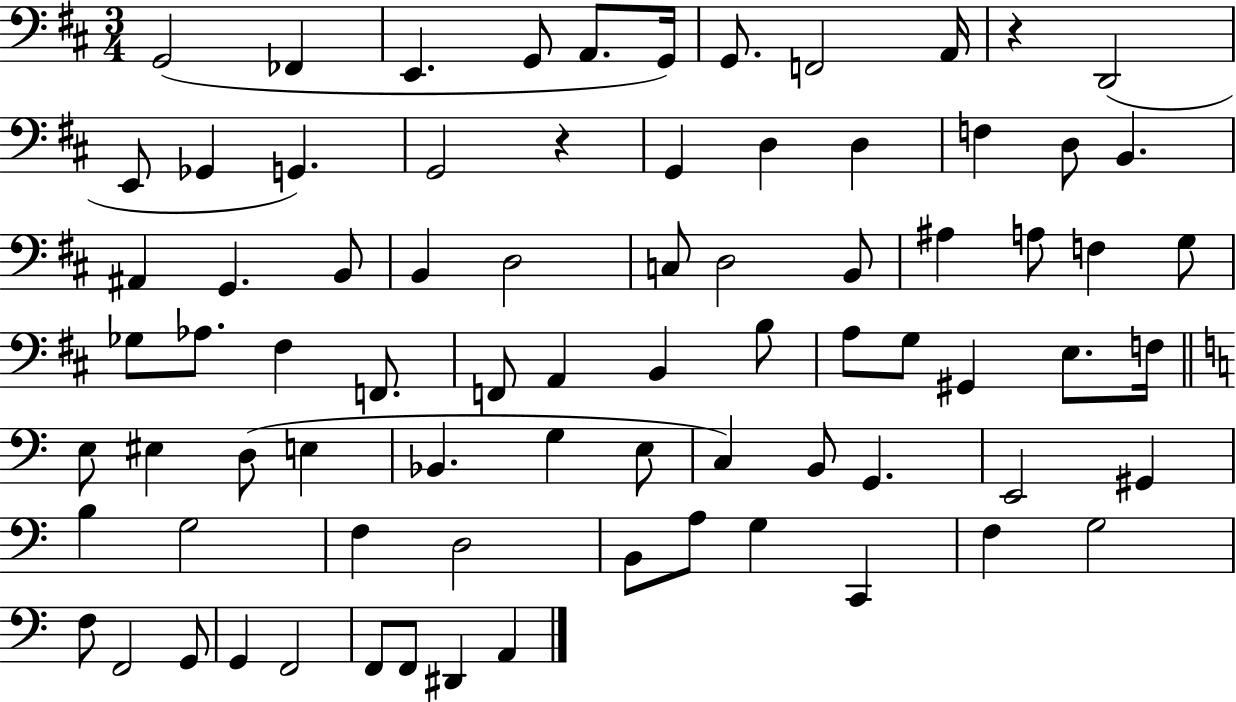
{
  \clef bass
  \numericTimeSignature
  \time 3/4
  \key d \major
  g,2( fes,4 | e,4. g,8 a,8. g,16) | g,8. f,2 a,16 | r4 d,2( | \break e,8 ges,4 g,4.) | g,2 r4 | g,4 d4 d4 | f4 d8 b,4. | \break ais,4 g,4. b,8 | b,4 d2 | c8 d2 b,8 | ais4 a8 f4 g8 | \break ges8 aes8. fis4 f,8. | f,8 a,4 b,4 b8 | a8 g8 gis,4 e8. f16 | \bar "||" \break \key c \major e8 eis4 d8( e4 | bes,4. g4 e8 | c4) b,8 g,4. | e,2 gis,4 | \break b4 g2 | f4 d2 | b,8 a8 g4 c,4 | f4 g2 | \break f8 f,2 g,8 | g,4 f,2 | f,8 f,8 dis,4 a,4 | \bar "|."
}